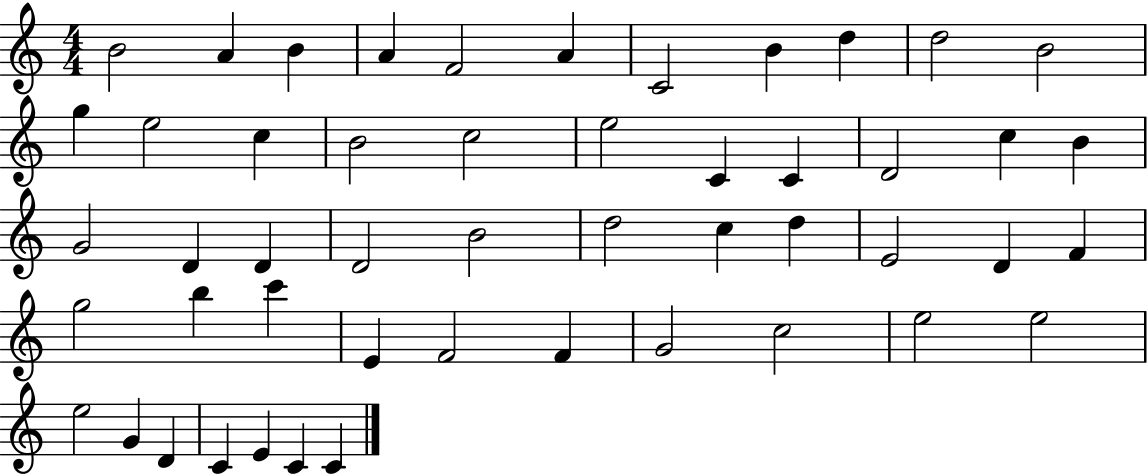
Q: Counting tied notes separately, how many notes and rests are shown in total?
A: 50